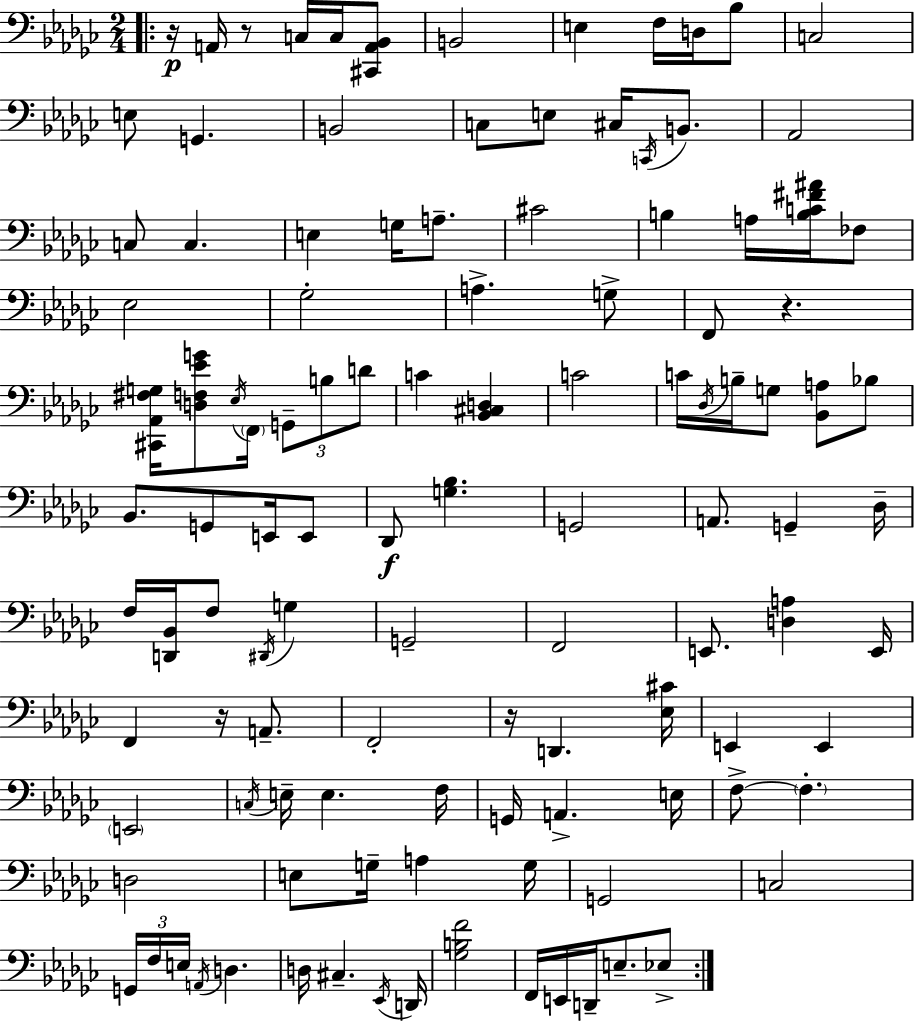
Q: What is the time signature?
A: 2/4